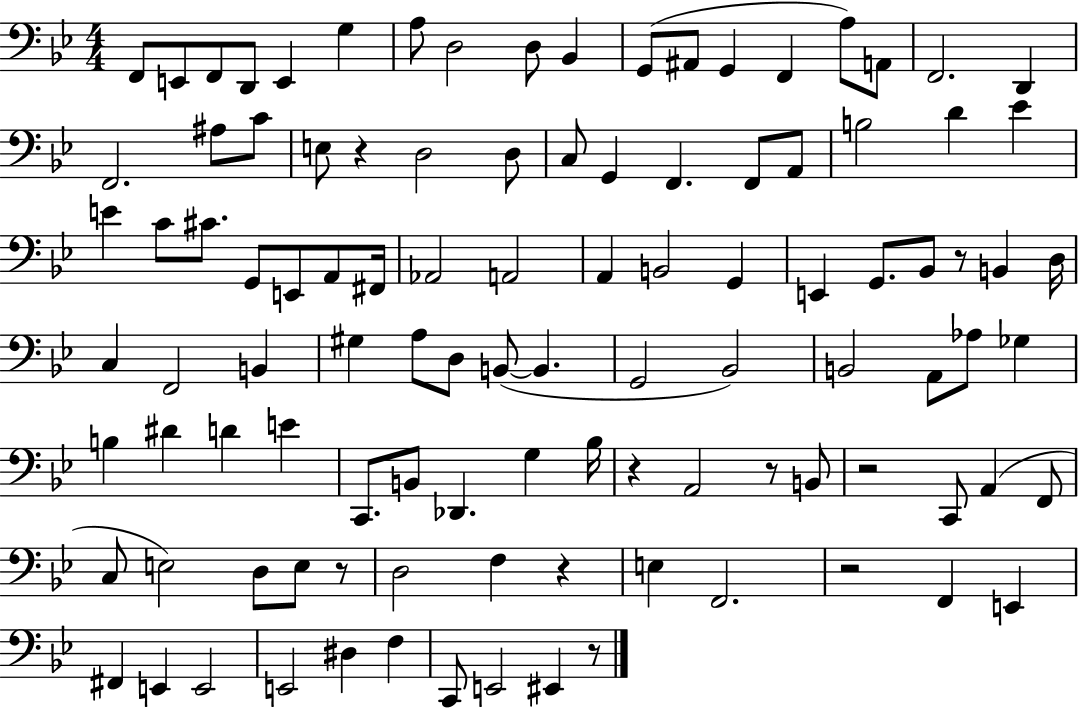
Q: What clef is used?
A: bass